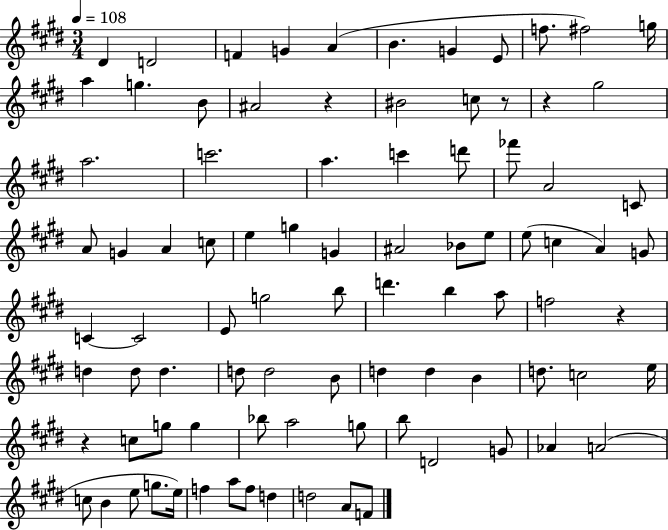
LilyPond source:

{
  \clef treble
  \numericTimeSignature
  \time 3/4
  \key e \major
  \tempo 4 = 108
  dis'4 d'2 | f'4 g'4 a'4( | b'4. g'4 e'8 | f''8. fis''2) g''16 | \break a''4 g''4. b'8 | ais'2 r4 | bis'2 c''8 r8 | r4 gis''2 | \break a''2. | c'''2. | a''4. c'''4 d'''8 | fes'''8 a'2 c'8 | \break a'8 g'4 a'4 c''8 | e''4 g''4 g'4 | ais'2 bes'8 e''8 | e''8( c''4 a'4) g'8 | \break c'4~ c'2 | e'8 g''2 b''8 | d'''4. b''4 a''8 | f''2 r4 | \break d''4 d''8 d''4. | d''8 d''2 b'8 | d''4 d''4 b'4 | d''8. c''2 e''16 | \break r4 c''8 g''8 g''4 | bes''8 a''2 g''8 | b''8 d'2 g'8 | aes'4 a'2( | \break c''8 b'4 e''8 g''8. e''16) | f''4 a''8 f''8 d''4 | d''2 a'8 f'8 | \bar "|."
}